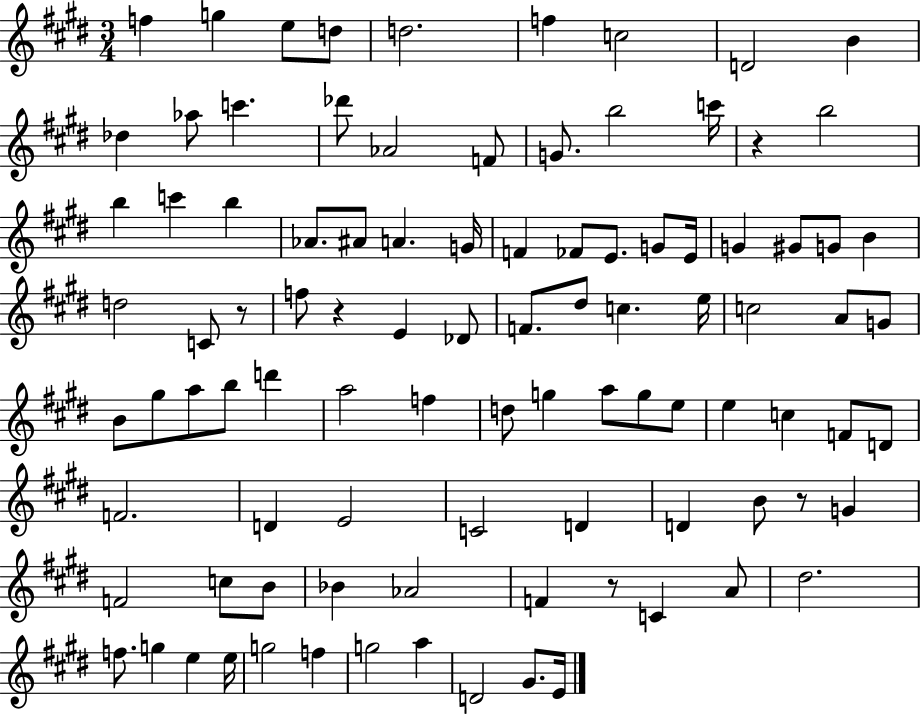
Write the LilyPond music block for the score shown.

{
  \clef treble
  \numericTimeSignature
  \time 3/4
  \key e \major
  f''4 g''4 e''8 d''8 | d''2. | f''4 c''2 | d'2 b'4 | \break des''4 aes''8 c'''4. | des'''8 aes'2 f'8 | g'8. b''2 c'''16 | r4 b''2 | \break b''4 c'''4 b''4 | aes'8. ais'8 a'4. g'16 | f'4 fes'8 e'8. g'8 e'16 | g'4 gis'8 g'8 b'4 | \break d''2 c'8 r8 | f''8 r4 e'4 des'8 | f'8. dis''8 c''4. e''16 | c''2 a'8 g'8 | \break b'8 gis''8 a''8 b''8 d'''4 | a''2 f''4 | d''8 g''4 a''8 g''8 e''8 | e''4 c''4 f'8 d'8 | \break f'2. | d'4 e'2 | c'2 d'4 | d'4 b'8 r8 g'4 | \break f'2 c''8 b'8 | bes'4 aes'2 | f'4 r8 c'4 a'8 | dis''2. | \break f''8. g''4 e''4 e''16 | g''2 f''4 | g''2 a''4 | d'2 gis'8. e'16 | \break \bar "|."
}